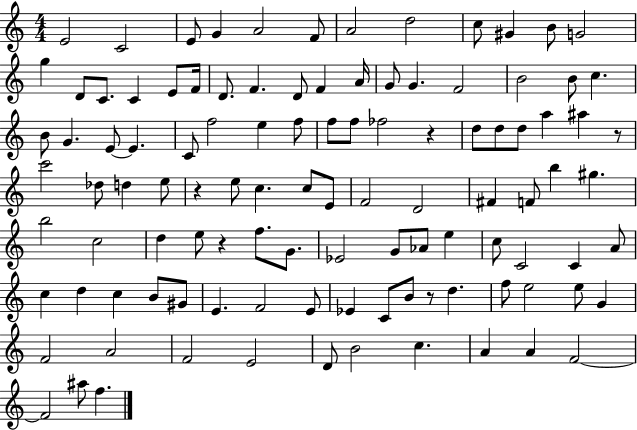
E4/h C4/h E4/e G4/q A4/h F4/e A4/h D5/h C5/e G#4/q B4/e G4/h G5/q D4/e C4/e. C4/q E4/e F4/s D4/e. F4/q. D4/e F4/q A4/s G4/e G4/q. F4/h B4/h B4/e C5/q. B4/e G4/q. E4/e E4/q. C4/e F5/h E5/q F5/e F5/e F5/e Fb5/h R/q D5/e D5/e D5/e A5/q A#5/q R/e C6/h Db5/e D5/q E5/e R/q E5/e C5/q. C5/e E4/e F4/h D4/h F#4/q F4/e B5/q G#5/q. B5/h C5/h D5/q E5/e R/q F5/e. G4/e. Eb4/h G4/e Ab4/e E5/q C5/e C4/h C4/q A4/e C5/q D5/q C5/q B4/e G#4/e E4/q. F4/h E4/e Eb4/q C4/e B4/e R/e D5/q. F5/e E5/h E5/e G4/q F4/h A4/h F4/h E4/h D4/e B4/h C5/q. A4/q A4/q F4/h F4/h A#5/e F5/q.